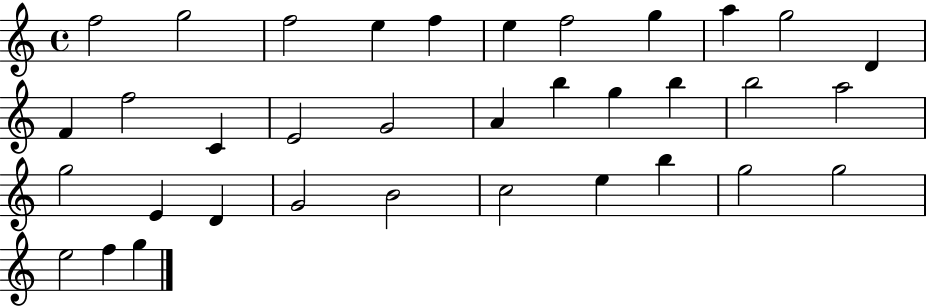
{
  \clef treble
  \time 4/4
  \defaultTimeSignature
  \key c \major
  f''2 g''2 | f''2 e''4 f''4 | e''4 f''2 g''4 | a''4 g''2 d'4 | \break f'4 f''2 c'4 | e'2 g'2 | a'4 b''4 g''4 b''4 | b''2 a''2 | \break g''2 e'4 d'4 | g'2 b'2 | c''2 e''4 b''4 | g''2 g''2 | \break e''2 f''4 g''4 | \bar "|."
}